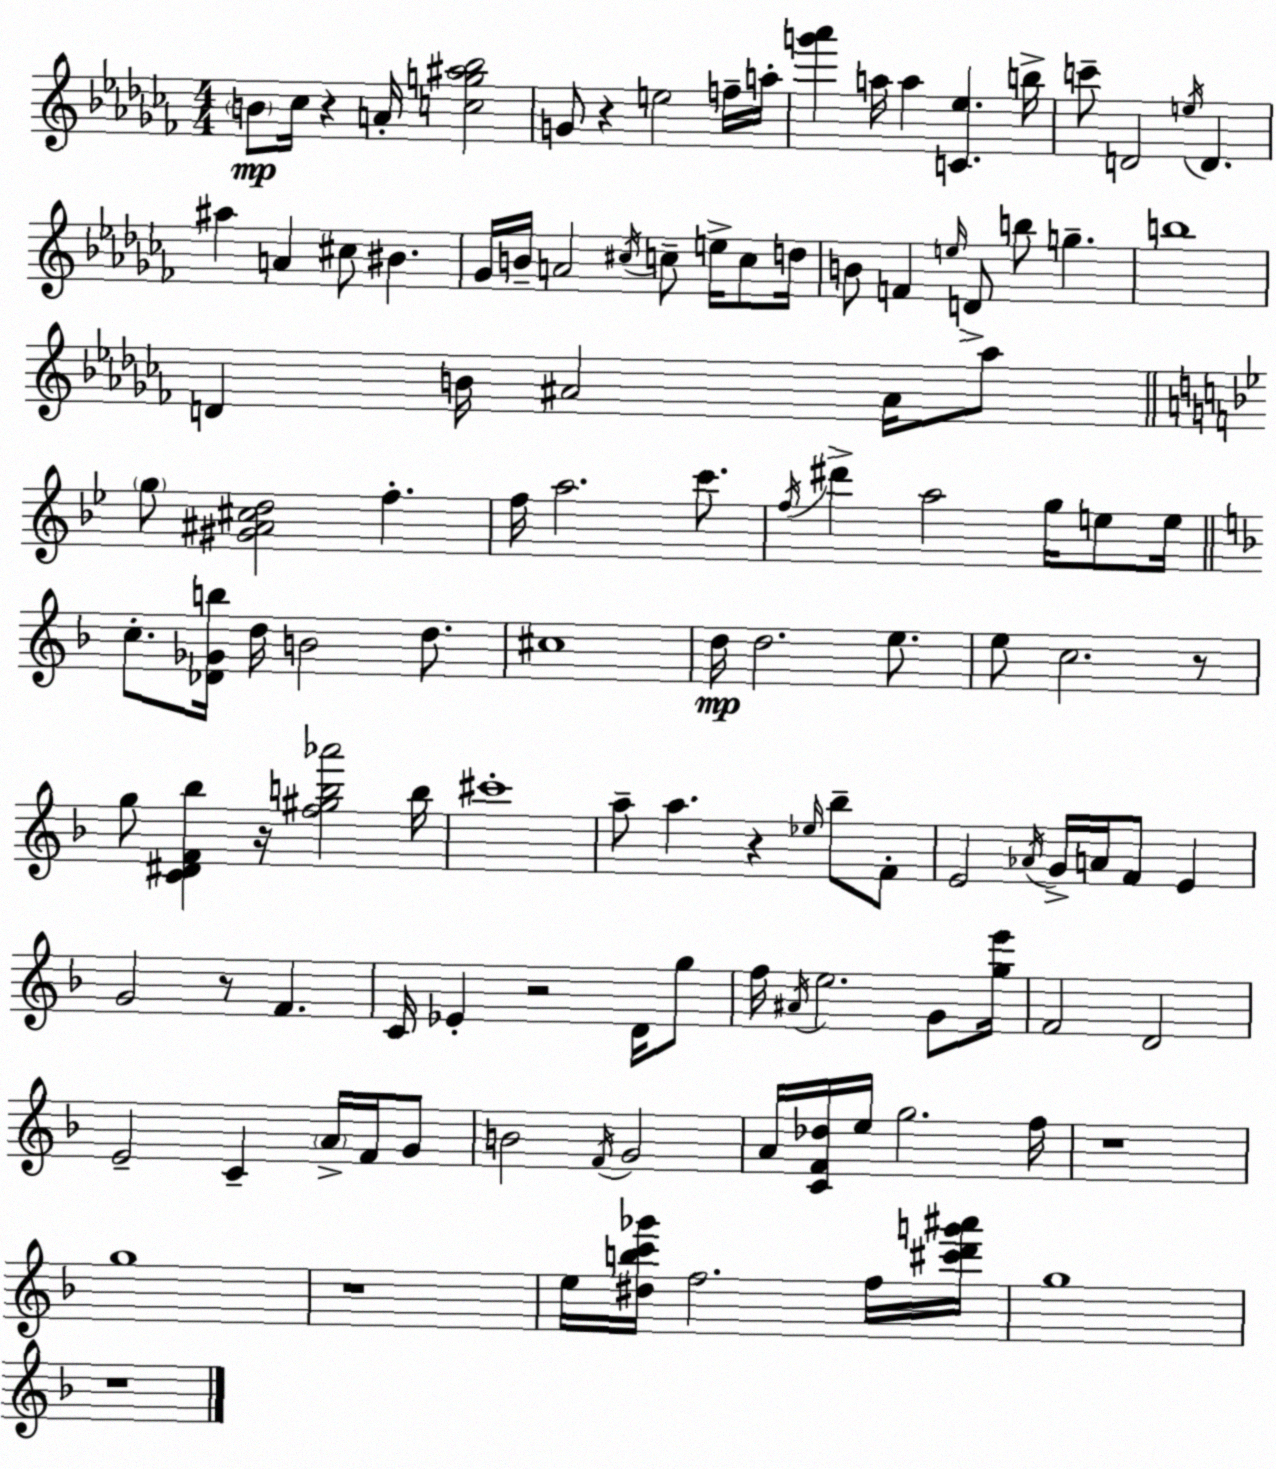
X:1
T:
M:4/4
L:1/8
K:Abm
!mp!=B c/2 z2 .=A/2 [=c=g^a_b]4 | =G z2 =e4 !tenuto!=f/2 .=a/2 | [=g'a']2 =a/2 =a2 [=Ce]3 !accent!=b/2 | !tenuto!=c' =D4 {/=e/2} =D3 |
^a2 =A2 ^c ^B3 | G/2 !tenuto!=B/2 =A4 {/^c/2} !tenuto!=c !accent!=e/2 =c =d/2 | =B =F2 {=e/2} !accent!=D =b !tenuto!=g3 | =b8 |
=D2 =B/2 ^A4 ^A/2 _a ||
K:Bb
g [^G^A^cd]4 .f3 | f/2 a6 c'3/2 | {/f/2} !accent!^d'2 a4 g/2 =e =e/2 ||
K:Dm
.c3/2 [_D_G=b]/2 =d/2 =B4 =d3/2 | ^c8 | !mp!d/2 d6 e3/2 | e c6 z |
g [C^DFb]2 z/2 [f^g=b_a']4 =b/2 | .^c'8 | !tenuto!a a3 z2 {_e/2} !tenuto!b .F | E4 {/_A/2} !accent!G/2 =A/2 F E2 |
G4 z F3 | C/2 ._E2 z4 D/2 g | f/2 {/^A/2} e6 G [ge']/2 | F4 D4 |
!tenuto!E4 !tenuto!C2 !accent!A/2 F/2 G | =B4 {/F/2} G4 | A/2 [CF_d]/2 e/2 g6 f/2 | z8 |
g8 | z8 | e/2 [^d=bc'_g']/2 f6 f/2 [^c'=d'=g'^a']/2 | g8 |
z8 |]